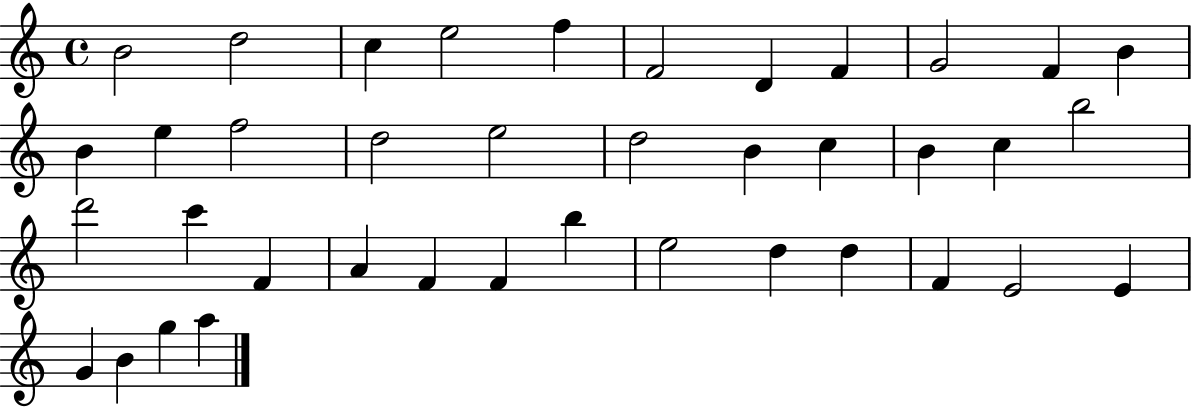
B4/h D5/h C5/q E5/h F5/q F4/h D4/q F4/q G4/h F4/q B4/q B4/q E5/q F5/h D5/h E5/h D5/h B4/q C5/q B4/q C5/q B5/h D6/h C6/q F4/q A4/q F4/q F4/q B5/q E5/h D5/q D5/q F4/q E4/h E4/q G4/q B4/q G5/q A5/q